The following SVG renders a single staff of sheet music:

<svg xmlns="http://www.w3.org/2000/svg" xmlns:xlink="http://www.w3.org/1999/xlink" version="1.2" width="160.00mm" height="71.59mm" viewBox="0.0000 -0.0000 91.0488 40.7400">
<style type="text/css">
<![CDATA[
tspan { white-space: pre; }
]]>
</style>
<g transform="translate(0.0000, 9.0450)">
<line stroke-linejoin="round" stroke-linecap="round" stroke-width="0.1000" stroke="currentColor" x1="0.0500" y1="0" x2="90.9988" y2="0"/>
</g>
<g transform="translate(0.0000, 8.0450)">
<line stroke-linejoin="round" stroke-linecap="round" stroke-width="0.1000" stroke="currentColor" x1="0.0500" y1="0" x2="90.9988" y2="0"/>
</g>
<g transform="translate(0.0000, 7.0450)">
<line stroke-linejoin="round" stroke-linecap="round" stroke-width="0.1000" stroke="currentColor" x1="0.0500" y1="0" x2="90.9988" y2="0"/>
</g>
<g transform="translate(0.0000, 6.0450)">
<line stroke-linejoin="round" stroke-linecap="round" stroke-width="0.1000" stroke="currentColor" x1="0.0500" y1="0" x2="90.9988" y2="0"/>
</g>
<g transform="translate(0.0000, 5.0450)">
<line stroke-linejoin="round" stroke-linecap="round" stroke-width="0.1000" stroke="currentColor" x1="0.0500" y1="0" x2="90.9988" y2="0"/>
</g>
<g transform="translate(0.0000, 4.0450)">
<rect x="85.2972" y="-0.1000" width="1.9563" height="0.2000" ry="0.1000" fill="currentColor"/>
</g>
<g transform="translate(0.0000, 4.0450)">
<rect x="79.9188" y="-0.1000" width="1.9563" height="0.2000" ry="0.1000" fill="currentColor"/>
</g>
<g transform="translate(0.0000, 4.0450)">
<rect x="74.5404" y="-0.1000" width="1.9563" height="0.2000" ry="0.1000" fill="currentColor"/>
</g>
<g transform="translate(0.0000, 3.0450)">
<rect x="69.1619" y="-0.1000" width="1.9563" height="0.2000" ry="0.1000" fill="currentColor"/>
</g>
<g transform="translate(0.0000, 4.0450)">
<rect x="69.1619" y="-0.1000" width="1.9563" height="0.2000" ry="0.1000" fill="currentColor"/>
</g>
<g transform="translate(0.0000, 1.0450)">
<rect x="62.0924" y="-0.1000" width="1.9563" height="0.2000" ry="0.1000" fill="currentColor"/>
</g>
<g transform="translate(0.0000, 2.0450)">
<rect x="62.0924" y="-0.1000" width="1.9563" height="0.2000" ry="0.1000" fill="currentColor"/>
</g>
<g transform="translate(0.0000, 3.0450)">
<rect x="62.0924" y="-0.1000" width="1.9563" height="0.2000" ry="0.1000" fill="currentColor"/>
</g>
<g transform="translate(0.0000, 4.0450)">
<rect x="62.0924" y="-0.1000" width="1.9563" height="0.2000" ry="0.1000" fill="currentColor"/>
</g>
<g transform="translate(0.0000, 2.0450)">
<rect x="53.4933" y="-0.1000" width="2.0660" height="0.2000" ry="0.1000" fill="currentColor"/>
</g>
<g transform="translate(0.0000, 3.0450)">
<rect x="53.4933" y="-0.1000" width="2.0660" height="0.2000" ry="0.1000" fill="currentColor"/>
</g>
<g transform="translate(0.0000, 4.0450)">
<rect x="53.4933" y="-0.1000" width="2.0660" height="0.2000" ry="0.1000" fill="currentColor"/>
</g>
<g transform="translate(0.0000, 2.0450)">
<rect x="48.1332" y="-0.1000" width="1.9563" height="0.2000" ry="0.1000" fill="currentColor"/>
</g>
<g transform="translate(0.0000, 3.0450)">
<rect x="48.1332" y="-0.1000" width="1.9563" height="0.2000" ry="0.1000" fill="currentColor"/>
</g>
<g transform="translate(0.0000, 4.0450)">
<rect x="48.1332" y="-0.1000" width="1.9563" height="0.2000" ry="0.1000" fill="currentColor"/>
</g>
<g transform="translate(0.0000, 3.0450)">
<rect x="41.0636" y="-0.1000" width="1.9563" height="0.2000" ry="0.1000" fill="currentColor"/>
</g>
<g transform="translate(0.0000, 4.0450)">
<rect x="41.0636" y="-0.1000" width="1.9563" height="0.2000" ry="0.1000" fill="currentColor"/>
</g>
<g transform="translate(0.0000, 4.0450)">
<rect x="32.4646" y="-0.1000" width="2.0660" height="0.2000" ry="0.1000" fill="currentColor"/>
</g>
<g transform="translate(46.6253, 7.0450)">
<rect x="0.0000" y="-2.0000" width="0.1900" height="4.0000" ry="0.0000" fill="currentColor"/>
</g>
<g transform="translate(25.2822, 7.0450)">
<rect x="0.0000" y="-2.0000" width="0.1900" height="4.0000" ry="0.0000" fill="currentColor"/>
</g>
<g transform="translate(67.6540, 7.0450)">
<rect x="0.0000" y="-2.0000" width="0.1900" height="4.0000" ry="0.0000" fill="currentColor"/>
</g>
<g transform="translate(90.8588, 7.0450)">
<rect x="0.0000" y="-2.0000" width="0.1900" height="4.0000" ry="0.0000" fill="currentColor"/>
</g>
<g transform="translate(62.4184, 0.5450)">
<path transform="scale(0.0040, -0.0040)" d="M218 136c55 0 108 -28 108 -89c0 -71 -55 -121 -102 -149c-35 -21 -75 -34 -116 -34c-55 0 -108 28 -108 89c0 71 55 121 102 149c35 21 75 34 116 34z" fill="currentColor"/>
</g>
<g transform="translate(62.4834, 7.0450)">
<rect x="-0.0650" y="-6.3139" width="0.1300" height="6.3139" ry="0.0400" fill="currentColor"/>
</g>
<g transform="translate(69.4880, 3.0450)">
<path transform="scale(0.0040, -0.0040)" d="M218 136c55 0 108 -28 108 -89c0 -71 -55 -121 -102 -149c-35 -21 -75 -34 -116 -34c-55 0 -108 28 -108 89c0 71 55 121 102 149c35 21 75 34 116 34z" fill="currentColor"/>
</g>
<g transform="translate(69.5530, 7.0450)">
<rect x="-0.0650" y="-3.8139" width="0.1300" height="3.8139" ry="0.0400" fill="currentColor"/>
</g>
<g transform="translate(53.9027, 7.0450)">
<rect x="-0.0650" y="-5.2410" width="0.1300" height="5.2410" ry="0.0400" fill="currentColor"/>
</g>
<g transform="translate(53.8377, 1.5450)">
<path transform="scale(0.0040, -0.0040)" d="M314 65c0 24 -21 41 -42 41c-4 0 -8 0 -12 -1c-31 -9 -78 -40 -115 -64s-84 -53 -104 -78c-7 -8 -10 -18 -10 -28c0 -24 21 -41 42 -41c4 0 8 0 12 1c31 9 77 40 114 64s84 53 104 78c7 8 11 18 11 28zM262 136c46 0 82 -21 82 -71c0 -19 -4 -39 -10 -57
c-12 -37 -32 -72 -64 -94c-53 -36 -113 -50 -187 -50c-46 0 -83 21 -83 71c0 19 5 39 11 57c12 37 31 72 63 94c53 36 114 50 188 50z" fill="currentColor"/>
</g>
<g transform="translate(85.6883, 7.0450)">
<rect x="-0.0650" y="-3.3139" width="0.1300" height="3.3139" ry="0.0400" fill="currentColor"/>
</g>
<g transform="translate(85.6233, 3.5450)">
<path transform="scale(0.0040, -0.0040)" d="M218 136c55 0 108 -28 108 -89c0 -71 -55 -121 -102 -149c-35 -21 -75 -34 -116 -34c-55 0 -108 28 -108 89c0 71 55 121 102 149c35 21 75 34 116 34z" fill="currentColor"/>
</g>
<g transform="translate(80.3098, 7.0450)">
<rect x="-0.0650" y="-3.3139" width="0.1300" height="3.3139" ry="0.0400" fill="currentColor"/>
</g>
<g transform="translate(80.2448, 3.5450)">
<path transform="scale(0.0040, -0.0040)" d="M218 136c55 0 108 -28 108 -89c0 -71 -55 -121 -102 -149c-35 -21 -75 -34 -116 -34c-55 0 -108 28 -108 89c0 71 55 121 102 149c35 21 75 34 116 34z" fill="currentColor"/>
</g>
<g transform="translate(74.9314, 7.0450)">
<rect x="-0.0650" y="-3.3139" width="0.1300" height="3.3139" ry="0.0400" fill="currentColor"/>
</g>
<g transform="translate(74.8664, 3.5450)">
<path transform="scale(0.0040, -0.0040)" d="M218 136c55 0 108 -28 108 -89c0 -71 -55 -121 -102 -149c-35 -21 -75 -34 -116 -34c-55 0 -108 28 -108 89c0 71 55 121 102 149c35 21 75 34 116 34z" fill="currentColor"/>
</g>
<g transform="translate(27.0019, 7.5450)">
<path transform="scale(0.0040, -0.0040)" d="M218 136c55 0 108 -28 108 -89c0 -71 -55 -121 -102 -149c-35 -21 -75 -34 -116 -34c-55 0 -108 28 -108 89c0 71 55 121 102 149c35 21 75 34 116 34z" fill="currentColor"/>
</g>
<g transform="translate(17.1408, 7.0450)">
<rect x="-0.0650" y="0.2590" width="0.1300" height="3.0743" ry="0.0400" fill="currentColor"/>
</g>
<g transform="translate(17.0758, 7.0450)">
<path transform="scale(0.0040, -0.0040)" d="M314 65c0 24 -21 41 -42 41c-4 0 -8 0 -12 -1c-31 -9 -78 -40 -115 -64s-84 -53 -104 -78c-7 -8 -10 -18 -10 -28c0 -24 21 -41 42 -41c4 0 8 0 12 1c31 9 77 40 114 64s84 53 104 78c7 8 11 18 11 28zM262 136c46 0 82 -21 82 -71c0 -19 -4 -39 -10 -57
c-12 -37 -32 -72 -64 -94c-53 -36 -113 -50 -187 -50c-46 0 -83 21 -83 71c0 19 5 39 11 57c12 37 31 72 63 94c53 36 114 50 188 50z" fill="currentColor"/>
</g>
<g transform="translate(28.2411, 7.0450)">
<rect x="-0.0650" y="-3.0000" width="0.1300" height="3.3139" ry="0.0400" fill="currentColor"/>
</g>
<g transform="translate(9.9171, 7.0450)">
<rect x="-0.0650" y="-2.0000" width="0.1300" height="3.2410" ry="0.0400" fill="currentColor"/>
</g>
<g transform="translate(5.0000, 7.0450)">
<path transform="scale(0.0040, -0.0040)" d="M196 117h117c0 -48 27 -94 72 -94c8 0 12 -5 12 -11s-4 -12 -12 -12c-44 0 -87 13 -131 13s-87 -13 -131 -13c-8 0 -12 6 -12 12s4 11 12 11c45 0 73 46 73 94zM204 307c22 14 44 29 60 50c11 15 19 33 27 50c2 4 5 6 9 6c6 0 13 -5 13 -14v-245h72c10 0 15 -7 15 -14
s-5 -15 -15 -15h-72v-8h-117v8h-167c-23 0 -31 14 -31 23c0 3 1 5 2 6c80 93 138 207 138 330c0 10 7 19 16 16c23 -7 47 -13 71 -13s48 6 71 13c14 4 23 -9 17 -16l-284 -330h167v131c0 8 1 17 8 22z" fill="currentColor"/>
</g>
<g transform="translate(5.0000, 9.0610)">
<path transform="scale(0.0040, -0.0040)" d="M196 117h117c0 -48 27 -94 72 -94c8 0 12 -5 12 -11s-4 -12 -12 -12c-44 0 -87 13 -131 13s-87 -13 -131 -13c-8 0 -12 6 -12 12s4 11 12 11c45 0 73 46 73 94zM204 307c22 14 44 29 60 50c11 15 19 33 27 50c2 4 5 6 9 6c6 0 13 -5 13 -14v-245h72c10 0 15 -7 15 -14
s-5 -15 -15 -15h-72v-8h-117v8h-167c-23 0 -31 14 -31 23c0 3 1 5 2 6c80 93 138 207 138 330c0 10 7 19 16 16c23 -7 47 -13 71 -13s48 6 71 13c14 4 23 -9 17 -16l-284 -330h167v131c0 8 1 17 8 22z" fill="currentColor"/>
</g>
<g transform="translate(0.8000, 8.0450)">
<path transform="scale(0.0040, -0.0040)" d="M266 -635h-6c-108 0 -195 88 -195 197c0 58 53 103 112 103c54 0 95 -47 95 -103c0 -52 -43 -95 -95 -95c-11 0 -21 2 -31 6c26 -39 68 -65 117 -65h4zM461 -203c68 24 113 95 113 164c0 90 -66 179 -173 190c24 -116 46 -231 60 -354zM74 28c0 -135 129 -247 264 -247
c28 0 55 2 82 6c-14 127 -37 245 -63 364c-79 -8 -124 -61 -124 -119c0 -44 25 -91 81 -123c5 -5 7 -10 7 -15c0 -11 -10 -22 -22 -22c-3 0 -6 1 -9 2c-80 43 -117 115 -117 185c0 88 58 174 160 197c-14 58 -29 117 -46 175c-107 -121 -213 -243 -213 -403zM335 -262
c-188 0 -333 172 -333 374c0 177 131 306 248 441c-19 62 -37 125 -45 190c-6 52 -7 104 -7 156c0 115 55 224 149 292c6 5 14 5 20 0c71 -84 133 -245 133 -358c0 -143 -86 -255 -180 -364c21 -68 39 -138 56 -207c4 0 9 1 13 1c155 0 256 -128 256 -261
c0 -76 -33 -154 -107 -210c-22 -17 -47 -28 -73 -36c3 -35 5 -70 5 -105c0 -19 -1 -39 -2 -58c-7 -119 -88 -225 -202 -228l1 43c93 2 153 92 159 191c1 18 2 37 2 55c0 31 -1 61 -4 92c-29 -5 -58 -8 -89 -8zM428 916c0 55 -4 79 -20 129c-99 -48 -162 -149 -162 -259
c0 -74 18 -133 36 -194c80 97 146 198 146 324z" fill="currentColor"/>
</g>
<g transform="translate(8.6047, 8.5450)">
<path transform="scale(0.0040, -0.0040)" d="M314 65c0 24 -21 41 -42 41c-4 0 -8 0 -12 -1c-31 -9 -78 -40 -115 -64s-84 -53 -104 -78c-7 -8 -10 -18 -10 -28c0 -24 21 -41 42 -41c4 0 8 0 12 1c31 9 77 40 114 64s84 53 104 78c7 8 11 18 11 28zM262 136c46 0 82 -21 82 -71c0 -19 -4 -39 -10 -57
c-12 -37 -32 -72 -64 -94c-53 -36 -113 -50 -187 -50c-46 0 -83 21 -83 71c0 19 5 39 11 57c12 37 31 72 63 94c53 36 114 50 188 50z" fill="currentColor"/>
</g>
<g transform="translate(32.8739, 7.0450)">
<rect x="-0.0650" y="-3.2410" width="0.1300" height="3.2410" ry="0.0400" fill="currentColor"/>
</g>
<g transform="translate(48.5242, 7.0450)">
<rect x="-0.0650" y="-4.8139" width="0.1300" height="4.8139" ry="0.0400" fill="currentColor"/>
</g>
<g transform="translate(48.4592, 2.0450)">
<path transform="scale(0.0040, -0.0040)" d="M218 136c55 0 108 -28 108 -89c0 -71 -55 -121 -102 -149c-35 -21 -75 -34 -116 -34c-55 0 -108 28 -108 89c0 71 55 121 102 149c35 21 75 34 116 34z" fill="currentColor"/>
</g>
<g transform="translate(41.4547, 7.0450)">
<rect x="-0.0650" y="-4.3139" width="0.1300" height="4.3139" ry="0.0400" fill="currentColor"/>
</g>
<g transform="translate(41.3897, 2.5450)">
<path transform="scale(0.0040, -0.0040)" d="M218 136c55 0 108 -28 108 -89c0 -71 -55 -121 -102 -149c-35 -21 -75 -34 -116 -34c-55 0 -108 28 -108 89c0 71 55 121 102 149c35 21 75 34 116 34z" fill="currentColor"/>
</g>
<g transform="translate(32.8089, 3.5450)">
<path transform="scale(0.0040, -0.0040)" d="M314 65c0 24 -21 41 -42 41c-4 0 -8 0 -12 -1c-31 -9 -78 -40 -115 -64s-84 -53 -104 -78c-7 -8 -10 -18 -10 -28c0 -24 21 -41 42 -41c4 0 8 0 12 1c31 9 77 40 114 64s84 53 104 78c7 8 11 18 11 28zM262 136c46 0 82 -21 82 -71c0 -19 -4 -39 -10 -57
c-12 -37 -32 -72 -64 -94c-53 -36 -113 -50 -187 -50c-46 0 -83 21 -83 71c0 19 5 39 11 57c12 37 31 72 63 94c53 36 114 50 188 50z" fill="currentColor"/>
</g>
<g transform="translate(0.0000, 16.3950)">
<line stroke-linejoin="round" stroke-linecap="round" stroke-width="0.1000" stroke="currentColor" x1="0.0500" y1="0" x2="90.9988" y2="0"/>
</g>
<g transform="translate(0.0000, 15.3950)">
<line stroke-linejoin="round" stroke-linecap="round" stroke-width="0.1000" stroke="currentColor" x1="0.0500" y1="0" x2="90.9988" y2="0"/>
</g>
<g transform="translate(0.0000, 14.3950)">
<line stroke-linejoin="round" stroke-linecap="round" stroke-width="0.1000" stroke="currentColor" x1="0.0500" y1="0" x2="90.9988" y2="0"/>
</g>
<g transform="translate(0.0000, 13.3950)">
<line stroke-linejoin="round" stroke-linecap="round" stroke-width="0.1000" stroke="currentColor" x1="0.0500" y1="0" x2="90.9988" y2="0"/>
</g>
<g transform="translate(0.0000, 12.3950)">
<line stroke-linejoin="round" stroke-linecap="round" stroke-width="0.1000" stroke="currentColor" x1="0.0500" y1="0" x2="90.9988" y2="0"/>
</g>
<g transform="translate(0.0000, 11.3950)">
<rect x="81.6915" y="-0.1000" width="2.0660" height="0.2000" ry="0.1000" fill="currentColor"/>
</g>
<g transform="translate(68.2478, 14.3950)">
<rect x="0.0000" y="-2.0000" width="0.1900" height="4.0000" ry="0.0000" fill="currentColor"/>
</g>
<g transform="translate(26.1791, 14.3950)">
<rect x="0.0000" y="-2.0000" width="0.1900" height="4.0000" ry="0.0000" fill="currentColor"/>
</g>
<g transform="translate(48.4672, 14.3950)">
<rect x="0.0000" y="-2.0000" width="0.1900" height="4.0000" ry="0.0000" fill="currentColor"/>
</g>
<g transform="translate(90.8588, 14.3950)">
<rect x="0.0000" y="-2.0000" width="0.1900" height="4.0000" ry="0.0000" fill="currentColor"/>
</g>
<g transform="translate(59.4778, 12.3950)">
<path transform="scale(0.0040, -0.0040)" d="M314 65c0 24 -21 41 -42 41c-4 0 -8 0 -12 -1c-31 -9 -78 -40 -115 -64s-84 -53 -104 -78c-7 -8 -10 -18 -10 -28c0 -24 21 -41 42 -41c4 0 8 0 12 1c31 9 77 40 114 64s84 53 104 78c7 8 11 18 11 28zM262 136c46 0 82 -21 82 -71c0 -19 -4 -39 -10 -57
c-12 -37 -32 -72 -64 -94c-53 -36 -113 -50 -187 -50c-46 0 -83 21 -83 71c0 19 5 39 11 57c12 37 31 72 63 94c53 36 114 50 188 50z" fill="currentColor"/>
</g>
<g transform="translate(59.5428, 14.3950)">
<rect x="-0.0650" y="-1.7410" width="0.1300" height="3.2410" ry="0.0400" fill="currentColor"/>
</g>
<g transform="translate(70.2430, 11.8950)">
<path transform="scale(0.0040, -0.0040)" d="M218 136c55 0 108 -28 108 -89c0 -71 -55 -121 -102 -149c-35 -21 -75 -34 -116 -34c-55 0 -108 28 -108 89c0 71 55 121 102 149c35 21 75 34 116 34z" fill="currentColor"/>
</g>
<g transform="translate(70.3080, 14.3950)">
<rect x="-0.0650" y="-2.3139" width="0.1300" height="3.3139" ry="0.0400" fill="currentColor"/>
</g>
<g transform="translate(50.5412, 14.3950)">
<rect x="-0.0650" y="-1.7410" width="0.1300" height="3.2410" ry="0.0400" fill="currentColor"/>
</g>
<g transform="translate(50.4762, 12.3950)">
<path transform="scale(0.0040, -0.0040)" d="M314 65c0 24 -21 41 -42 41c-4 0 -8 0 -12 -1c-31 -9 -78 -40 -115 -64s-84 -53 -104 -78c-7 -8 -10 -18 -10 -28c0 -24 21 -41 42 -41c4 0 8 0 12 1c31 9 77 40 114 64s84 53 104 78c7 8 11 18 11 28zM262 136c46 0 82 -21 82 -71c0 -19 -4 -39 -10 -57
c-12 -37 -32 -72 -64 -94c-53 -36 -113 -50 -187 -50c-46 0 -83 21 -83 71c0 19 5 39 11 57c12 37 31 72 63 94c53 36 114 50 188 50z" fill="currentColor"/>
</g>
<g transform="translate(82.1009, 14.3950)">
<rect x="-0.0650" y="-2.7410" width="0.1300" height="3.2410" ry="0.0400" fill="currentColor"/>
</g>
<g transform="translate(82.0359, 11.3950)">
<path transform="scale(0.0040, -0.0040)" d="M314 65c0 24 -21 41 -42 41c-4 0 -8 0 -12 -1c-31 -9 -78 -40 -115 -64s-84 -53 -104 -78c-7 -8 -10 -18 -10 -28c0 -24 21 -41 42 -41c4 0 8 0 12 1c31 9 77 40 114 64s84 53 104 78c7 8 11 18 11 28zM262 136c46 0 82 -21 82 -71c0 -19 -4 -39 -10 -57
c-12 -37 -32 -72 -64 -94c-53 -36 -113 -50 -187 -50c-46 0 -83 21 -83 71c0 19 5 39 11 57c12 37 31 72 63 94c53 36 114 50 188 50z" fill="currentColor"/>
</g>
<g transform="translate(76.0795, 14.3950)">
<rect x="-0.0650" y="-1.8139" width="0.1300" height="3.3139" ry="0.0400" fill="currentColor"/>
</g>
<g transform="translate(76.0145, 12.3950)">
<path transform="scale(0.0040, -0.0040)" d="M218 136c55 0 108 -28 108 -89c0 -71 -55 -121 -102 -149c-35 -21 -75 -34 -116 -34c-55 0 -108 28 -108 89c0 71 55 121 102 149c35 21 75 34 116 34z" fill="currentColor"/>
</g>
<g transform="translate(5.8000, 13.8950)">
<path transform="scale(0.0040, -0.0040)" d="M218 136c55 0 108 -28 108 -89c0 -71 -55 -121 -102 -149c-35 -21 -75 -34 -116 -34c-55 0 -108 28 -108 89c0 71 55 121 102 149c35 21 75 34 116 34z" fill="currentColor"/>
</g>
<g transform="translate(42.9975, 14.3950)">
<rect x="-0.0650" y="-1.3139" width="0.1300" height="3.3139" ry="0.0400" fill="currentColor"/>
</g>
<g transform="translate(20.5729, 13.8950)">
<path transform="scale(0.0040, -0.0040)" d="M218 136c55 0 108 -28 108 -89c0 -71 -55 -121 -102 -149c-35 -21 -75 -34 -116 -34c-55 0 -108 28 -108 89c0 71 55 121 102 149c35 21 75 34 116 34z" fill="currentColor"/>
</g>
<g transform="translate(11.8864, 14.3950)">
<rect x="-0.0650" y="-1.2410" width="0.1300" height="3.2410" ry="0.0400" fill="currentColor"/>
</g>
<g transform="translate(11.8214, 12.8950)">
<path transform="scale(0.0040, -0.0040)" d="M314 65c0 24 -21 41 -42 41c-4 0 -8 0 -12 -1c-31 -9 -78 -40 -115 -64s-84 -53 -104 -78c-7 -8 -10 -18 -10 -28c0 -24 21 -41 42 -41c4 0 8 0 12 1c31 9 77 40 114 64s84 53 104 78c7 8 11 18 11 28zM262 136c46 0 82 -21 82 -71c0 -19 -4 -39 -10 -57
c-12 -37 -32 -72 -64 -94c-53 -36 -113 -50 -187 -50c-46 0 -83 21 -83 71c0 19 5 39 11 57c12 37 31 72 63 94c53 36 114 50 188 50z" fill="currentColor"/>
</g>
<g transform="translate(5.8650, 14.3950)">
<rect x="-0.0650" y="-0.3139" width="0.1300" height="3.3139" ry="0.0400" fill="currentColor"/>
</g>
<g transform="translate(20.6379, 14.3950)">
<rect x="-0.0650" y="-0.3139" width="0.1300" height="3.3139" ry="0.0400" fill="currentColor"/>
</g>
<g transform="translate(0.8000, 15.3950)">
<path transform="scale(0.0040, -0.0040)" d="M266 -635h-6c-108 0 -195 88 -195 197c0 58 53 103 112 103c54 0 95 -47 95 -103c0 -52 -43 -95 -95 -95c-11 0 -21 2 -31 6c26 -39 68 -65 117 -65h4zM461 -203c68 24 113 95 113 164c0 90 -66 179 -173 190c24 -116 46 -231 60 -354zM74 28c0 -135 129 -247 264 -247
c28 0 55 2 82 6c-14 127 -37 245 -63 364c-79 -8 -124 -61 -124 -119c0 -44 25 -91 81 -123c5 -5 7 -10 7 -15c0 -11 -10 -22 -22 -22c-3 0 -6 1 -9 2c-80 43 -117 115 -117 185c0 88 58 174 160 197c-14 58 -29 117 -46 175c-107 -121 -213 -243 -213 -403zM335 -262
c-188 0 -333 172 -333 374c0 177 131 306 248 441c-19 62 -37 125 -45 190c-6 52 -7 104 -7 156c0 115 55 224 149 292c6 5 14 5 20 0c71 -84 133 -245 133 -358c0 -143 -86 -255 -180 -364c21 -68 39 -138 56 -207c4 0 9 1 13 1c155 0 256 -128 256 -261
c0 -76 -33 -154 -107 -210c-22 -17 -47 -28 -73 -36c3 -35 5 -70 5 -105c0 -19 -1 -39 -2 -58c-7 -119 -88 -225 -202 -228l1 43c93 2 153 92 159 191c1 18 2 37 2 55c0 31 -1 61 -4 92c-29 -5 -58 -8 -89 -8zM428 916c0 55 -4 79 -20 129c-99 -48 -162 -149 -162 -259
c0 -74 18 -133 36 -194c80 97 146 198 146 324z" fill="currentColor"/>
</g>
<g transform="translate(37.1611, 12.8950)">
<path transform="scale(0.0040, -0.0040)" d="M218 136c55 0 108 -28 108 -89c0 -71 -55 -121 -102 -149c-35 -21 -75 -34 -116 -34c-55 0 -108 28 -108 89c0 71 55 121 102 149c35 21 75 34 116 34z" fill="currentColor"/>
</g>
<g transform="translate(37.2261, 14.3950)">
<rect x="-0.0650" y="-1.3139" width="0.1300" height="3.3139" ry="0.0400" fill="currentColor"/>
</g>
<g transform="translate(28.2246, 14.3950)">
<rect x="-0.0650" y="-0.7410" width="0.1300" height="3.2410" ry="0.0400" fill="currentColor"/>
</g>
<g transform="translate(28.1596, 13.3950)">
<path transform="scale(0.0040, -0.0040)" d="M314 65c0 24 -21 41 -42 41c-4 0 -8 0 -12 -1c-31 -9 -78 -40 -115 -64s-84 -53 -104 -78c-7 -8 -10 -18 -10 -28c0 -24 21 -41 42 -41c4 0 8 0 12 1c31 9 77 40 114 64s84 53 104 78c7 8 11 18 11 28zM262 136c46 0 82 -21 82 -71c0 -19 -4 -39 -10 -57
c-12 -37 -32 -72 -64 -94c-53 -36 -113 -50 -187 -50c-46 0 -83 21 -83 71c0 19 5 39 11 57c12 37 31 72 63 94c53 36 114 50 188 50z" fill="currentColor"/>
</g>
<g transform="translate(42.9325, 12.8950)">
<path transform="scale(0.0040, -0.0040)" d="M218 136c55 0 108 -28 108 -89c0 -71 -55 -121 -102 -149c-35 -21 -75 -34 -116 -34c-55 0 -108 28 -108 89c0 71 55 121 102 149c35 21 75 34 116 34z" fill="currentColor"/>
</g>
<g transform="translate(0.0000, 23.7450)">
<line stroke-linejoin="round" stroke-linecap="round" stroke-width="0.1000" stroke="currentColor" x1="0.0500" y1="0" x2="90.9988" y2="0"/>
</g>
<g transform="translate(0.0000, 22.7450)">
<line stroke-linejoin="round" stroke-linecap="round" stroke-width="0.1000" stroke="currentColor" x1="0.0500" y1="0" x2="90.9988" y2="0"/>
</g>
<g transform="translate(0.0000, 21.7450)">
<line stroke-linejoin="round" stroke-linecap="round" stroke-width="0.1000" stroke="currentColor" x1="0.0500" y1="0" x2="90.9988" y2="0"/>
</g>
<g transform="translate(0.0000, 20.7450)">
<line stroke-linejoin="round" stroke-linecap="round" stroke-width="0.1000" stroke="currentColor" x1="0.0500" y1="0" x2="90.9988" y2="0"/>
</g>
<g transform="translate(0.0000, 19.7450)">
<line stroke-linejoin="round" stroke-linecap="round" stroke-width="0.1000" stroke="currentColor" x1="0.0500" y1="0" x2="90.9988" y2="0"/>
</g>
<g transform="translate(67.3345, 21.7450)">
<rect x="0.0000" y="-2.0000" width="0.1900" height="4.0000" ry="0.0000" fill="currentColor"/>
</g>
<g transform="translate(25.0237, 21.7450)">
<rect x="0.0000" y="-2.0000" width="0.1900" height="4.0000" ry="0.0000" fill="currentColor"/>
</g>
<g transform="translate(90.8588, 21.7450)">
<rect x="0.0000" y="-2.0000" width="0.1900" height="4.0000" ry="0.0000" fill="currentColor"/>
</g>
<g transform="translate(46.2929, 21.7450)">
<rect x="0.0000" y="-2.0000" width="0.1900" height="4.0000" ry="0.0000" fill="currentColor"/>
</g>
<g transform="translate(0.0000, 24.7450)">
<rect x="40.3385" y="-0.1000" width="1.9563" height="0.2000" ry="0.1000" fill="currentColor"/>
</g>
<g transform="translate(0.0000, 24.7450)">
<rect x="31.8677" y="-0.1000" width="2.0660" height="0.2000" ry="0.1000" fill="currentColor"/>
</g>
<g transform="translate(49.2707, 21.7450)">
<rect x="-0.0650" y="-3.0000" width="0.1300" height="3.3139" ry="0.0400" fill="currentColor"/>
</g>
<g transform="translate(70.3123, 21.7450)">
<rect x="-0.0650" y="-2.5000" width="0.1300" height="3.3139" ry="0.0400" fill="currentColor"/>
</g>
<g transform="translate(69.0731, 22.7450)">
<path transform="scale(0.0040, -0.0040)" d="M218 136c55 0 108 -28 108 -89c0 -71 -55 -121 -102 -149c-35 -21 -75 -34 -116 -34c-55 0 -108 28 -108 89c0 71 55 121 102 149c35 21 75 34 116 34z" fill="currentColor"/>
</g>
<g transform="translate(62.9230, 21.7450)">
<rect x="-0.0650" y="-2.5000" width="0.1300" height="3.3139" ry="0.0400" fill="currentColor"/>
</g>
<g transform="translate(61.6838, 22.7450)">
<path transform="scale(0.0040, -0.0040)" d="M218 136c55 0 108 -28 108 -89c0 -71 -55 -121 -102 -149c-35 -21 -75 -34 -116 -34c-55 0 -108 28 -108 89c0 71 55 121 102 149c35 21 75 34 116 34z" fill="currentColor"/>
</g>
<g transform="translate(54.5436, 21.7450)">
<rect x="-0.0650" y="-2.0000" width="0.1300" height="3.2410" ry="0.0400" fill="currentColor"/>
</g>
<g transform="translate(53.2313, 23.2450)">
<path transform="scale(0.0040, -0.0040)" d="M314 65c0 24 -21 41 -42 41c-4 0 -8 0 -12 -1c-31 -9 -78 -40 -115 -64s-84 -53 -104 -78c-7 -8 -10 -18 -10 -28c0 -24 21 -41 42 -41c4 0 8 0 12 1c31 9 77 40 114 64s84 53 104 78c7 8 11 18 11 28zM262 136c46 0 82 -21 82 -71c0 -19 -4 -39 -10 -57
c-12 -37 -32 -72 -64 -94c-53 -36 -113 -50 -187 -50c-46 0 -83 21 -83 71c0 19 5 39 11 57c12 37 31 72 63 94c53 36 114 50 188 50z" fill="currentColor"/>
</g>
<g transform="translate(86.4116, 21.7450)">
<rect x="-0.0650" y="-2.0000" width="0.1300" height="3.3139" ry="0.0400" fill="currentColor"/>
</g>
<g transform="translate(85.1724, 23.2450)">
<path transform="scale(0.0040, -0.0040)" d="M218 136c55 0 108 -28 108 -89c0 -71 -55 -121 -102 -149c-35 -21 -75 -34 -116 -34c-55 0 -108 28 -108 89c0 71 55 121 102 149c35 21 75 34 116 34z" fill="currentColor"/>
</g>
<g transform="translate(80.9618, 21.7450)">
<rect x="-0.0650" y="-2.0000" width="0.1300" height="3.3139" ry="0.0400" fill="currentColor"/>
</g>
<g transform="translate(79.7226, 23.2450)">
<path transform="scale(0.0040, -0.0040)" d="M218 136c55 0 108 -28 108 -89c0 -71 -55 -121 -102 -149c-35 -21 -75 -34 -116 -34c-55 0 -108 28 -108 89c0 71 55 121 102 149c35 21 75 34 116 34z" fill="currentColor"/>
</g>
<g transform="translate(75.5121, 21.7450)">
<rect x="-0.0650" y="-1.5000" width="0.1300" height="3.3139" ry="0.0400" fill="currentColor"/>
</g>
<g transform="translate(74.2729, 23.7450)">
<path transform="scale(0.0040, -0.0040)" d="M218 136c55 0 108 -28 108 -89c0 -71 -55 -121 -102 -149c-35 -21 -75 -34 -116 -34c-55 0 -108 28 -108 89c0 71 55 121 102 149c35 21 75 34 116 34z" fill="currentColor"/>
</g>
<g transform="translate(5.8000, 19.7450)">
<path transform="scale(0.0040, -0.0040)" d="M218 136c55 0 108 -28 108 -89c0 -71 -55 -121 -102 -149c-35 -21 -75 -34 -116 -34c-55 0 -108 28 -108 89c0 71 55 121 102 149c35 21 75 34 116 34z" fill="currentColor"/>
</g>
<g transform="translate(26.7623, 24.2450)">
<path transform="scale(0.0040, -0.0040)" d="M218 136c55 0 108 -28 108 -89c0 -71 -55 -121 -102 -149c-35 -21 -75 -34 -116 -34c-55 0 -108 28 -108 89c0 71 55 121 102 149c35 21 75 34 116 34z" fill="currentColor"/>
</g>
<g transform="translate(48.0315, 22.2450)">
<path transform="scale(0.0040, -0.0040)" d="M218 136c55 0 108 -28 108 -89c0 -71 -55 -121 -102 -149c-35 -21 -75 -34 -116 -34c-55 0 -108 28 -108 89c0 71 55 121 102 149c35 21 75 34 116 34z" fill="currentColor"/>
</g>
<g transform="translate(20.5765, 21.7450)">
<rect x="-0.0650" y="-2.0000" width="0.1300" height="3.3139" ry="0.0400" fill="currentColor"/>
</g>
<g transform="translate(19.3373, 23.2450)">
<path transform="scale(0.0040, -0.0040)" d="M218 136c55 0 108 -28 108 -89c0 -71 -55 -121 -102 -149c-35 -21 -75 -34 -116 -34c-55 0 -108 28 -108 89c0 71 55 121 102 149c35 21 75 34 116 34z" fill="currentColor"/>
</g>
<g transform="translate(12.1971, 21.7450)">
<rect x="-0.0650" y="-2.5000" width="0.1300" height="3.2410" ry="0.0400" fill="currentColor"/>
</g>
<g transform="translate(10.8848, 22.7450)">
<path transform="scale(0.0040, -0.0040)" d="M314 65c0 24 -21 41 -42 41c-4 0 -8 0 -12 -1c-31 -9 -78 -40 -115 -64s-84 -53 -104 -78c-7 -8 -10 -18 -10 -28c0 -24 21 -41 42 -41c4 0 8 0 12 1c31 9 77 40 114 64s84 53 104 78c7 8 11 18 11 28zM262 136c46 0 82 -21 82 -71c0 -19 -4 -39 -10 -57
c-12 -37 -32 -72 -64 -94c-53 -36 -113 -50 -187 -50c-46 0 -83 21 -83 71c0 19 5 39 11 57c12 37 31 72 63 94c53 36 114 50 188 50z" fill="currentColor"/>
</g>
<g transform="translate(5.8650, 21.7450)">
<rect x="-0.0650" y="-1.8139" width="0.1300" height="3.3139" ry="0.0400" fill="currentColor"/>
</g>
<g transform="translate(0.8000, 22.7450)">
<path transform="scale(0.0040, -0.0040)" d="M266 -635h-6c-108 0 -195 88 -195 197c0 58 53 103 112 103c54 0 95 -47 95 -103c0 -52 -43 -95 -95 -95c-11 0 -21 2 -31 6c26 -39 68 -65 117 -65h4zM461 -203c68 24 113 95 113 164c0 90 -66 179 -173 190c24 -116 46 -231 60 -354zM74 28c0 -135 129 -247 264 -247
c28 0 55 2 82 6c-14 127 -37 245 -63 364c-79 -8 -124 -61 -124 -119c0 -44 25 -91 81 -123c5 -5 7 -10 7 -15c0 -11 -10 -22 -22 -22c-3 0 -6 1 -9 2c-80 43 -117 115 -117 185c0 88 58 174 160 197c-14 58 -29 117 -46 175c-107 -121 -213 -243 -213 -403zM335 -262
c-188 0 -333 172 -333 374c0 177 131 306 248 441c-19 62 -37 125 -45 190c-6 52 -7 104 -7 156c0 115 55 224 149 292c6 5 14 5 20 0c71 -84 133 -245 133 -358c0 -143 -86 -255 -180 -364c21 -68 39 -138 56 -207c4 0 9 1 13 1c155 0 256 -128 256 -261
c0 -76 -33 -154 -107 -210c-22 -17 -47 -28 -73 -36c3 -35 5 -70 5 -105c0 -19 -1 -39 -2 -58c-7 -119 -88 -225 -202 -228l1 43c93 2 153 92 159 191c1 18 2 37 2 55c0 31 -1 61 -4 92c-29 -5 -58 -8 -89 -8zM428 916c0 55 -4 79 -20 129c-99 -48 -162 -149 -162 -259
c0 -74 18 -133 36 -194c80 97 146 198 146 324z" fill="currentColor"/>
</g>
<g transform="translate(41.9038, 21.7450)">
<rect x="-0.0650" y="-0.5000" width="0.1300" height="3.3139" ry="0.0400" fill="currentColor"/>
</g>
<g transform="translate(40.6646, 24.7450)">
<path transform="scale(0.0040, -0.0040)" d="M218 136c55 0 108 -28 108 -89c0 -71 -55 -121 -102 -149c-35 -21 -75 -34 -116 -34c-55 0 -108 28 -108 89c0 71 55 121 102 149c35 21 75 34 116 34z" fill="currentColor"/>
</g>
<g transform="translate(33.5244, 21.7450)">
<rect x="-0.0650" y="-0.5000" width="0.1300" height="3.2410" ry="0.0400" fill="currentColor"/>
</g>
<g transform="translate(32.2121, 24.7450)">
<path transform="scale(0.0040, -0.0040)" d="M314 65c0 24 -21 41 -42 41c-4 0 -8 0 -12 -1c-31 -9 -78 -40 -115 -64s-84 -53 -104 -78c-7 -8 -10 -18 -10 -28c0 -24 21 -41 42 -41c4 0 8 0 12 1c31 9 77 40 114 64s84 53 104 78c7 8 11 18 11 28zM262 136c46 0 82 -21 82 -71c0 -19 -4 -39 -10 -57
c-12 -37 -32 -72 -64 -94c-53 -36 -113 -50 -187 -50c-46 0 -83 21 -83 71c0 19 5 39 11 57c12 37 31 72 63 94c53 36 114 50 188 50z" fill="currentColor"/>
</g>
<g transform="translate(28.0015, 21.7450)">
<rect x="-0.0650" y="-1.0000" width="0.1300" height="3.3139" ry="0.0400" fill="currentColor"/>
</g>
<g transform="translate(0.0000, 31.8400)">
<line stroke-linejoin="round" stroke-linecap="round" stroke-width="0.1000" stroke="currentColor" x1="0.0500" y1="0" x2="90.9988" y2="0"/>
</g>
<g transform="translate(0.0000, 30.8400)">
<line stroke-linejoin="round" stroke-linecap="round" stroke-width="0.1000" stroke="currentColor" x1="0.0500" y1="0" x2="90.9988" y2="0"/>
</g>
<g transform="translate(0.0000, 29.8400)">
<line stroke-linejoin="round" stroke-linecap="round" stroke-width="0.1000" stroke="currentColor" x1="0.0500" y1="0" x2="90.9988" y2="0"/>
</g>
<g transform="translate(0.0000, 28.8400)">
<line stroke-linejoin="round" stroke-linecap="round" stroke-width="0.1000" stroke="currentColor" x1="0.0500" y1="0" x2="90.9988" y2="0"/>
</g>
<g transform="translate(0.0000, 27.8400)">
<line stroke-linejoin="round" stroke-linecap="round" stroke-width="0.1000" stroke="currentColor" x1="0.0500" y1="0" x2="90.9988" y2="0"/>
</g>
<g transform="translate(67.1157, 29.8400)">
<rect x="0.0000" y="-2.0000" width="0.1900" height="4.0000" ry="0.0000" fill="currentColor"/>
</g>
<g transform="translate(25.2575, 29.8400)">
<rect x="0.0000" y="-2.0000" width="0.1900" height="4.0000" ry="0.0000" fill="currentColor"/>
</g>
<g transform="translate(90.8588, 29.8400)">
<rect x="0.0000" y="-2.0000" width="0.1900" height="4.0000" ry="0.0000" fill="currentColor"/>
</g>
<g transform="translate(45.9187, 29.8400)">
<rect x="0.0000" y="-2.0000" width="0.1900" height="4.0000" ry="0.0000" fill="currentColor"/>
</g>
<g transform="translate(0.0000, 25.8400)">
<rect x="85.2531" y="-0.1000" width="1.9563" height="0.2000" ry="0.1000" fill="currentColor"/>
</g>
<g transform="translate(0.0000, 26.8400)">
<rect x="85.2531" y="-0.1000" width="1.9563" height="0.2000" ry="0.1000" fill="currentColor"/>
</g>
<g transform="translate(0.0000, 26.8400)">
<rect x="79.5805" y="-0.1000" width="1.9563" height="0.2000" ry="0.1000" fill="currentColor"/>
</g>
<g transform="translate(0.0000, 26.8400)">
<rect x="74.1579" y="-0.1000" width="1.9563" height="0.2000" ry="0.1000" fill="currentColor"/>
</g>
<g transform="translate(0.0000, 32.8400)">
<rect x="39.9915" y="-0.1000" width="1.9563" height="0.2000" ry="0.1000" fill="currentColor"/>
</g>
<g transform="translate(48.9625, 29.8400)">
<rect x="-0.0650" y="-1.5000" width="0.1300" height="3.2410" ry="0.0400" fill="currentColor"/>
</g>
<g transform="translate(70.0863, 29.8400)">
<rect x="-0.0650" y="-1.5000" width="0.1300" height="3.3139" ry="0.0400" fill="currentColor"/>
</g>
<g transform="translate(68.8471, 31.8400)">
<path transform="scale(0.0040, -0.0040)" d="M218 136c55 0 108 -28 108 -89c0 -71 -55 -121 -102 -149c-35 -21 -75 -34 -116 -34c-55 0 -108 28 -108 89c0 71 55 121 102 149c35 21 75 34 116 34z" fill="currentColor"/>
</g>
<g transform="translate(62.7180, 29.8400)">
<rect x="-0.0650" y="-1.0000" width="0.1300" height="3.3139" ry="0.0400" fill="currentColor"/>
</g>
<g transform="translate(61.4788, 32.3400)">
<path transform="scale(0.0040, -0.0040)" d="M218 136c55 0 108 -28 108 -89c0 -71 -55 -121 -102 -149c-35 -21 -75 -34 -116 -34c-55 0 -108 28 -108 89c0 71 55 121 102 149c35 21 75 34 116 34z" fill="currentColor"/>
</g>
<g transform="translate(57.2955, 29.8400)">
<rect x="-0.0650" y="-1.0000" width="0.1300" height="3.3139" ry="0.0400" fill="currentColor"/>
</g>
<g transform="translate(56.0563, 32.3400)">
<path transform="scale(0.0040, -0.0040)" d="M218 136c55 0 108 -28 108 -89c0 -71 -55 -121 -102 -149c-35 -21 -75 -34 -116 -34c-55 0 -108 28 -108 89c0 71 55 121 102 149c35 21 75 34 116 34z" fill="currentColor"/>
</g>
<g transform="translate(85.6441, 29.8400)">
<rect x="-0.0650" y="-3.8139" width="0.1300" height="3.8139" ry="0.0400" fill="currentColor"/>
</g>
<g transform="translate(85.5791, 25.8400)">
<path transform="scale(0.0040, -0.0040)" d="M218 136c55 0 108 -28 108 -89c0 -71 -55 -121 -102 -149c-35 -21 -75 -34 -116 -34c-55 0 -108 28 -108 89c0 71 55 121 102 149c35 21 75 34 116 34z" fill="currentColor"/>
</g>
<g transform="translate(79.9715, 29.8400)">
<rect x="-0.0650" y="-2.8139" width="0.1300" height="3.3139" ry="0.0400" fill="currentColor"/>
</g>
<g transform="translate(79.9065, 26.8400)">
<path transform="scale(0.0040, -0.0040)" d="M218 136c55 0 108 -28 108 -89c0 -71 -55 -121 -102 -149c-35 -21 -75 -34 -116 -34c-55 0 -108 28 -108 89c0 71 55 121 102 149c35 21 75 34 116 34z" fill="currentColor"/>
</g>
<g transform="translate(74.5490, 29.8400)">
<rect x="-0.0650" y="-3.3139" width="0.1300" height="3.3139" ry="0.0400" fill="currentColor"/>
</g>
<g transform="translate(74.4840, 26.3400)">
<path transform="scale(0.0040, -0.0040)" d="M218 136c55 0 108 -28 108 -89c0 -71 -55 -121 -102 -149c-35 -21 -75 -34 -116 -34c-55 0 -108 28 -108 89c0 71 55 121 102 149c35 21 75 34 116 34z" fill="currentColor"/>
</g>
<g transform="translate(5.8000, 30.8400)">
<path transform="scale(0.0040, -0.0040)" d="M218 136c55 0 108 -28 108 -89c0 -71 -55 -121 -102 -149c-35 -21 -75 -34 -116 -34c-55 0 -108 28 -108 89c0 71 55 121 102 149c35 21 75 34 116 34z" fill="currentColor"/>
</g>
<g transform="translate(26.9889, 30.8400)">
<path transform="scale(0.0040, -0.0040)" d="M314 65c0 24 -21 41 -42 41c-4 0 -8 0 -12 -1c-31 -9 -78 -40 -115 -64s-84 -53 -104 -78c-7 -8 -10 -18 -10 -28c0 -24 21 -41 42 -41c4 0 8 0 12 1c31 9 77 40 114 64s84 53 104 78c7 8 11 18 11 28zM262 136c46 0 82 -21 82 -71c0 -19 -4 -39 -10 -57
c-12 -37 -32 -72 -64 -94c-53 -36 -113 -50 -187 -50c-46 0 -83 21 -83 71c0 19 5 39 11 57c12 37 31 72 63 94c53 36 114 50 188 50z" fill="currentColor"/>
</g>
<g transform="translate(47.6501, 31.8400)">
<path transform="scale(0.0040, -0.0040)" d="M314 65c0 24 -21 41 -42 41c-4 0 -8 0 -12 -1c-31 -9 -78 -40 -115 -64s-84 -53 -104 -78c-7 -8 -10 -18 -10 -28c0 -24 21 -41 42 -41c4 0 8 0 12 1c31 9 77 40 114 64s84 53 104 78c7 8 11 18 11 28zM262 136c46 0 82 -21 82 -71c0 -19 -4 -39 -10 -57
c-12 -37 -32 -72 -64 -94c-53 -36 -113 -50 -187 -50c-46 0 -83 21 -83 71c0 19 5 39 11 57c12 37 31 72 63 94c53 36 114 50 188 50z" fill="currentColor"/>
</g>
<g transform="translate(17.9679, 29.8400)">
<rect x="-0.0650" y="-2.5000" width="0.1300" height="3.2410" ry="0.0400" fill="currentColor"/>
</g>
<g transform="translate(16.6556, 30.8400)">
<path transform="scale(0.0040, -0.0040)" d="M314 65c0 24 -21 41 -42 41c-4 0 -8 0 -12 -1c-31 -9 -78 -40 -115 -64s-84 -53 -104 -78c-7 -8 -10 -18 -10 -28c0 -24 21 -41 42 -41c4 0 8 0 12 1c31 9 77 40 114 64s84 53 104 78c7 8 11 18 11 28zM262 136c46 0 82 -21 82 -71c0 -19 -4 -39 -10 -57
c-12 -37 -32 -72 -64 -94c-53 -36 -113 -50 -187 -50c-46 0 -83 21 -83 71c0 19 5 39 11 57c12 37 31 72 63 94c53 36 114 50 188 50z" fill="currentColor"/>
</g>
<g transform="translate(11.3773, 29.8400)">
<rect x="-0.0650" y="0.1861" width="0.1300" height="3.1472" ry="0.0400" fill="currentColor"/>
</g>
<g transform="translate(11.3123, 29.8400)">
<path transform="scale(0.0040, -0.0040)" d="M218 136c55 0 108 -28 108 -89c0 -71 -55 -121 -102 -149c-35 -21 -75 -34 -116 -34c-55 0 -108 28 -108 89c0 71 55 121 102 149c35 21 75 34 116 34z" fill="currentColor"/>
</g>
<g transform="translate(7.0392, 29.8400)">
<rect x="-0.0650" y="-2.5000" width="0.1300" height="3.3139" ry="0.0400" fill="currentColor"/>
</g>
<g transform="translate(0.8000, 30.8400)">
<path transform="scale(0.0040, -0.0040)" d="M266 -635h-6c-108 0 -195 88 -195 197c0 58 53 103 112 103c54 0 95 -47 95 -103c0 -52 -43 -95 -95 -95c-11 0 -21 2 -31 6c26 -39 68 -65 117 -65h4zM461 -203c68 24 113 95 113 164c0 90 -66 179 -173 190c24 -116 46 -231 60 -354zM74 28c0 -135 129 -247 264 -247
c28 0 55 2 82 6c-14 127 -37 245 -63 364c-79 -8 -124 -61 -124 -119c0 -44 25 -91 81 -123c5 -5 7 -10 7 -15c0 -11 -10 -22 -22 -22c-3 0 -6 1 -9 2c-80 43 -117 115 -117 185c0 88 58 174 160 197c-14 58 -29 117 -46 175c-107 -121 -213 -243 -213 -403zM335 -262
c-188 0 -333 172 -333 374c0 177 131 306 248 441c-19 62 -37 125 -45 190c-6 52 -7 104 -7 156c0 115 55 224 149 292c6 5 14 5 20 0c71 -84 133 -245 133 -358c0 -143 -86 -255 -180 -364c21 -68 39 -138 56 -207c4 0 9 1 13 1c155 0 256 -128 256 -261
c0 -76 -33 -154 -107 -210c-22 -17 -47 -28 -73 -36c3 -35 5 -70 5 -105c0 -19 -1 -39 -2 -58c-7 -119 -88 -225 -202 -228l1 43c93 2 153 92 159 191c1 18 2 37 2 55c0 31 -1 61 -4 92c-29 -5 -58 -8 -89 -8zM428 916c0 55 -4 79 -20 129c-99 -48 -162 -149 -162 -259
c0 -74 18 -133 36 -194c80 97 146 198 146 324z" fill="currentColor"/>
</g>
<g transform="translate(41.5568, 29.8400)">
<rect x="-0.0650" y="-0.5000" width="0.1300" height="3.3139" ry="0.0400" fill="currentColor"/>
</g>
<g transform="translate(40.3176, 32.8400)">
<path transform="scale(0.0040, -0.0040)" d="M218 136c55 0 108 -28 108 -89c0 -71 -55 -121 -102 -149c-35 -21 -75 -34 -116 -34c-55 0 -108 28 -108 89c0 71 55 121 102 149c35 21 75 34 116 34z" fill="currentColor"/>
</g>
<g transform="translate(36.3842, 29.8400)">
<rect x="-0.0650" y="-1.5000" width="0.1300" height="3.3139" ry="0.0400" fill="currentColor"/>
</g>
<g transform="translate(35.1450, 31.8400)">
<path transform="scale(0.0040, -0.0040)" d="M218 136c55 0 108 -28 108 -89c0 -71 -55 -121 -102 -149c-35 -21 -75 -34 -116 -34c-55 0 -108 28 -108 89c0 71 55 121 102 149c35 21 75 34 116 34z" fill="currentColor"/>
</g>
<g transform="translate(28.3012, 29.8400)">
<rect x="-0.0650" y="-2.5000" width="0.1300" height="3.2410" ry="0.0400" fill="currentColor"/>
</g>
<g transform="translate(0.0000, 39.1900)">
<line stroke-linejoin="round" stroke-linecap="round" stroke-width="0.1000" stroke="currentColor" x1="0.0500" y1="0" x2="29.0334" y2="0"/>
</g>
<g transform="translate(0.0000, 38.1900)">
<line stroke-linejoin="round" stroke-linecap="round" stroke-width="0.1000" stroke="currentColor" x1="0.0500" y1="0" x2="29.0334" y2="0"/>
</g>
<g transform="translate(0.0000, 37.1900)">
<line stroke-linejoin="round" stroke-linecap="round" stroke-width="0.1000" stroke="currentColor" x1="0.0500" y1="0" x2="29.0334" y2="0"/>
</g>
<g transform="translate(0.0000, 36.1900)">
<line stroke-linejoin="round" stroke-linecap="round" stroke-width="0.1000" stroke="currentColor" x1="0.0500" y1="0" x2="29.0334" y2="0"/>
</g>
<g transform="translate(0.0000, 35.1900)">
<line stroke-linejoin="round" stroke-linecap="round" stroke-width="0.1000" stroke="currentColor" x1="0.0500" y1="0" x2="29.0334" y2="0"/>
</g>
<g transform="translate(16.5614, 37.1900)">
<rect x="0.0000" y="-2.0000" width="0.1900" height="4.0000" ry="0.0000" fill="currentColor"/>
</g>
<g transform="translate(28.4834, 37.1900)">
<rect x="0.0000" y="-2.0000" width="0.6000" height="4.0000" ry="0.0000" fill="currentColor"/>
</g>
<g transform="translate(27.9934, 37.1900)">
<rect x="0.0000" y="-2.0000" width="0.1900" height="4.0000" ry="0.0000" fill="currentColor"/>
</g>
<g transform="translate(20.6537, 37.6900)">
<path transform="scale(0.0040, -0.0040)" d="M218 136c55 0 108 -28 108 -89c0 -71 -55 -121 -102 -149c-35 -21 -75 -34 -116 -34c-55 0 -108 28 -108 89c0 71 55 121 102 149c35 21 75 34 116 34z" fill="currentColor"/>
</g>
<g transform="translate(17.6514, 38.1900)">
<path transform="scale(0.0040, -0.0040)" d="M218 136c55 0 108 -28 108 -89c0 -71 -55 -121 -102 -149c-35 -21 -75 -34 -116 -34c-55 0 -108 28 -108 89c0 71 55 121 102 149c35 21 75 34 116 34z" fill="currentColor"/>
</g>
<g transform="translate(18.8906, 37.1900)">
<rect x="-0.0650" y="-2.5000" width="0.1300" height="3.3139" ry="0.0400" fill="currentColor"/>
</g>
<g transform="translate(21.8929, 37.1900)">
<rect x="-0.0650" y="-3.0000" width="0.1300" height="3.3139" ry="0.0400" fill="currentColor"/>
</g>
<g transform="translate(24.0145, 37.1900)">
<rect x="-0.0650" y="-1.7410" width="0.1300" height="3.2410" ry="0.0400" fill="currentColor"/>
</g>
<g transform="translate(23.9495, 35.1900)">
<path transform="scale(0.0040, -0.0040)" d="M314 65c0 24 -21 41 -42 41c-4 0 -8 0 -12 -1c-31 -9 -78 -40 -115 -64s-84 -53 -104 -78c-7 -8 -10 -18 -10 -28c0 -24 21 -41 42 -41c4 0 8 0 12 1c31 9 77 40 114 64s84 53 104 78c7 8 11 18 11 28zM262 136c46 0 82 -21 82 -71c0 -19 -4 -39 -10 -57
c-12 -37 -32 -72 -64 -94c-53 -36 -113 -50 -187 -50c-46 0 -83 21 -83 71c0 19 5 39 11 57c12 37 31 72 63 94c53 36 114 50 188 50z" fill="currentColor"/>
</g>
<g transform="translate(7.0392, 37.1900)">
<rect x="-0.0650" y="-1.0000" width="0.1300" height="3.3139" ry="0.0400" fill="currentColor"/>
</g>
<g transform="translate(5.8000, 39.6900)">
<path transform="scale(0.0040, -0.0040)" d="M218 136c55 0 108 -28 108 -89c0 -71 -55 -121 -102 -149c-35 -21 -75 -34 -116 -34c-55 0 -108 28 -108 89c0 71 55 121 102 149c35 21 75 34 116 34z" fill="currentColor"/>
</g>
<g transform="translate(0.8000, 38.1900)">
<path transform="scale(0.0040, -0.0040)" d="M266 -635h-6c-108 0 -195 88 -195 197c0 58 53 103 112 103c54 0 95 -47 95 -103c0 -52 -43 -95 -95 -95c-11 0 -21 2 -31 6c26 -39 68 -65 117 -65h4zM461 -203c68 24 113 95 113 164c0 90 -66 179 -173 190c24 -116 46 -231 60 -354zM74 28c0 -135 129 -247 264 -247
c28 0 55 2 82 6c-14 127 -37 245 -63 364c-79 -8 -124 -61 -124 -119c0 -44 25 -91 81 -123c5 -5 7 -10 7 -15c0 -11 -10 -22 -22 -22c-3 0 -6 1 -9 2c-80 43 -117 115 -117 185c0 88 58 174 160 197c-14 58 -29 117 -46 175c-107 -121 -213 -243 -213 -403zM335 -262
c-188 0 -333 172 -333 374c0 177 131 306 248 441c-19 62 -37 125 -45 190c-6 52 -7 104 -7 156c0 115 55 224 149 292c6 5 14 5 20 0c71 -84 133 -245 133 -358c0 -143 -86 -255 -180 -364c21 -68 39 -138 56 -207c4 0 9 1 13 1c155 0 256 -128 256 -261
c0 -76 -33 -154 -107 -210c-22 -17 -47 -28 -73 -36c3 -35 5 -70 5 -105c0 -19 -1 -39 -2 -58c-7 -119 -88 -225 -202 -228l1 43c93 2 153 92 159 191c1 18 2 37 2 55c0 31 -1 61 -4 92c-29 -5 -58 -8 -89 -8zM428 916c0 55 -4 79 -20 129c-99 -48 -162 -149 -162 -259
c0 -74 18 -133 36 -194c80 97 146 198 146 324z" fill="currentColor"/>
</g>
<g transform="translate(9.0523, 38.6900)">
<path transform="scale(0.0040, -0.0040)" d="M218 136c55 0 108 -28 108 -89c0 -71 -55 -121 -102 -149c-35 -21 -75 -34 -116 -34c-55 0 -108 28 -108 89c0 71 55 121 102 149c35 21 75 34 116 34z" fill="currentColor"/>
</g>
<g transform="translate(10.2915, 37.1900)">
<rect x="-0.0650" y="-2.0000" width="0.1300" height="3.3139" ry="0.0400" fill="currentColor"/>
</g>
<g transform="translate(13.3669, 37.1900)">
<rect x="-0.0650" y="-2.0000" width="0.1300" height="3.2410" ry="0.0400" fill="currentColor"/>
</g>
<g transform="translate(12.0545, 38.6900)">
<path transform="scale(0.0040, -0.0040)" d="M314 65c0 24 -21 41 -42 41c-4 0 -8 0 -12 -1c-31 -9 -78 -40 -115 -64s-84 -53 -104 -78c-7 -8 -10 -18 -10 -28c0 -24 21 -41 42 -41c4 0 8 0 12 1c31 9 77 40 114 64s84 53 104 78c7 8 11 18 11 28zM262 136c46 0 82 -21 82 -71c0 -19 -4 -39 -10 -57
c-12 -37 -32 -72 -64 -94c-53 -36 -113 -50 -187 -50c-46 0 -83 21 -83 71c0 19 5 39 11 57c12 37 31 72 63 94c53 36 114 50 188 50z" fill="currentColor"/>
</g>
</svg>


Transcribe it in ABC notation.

X:1
T:
M:4/4
L:1/8
K:C
F4 B4 | A2 b4 d'2 | e'2 f'4 a'2 | c'2 b2 b2 b2 |
c2 e4 c2 | d4 e2 e2 | f4 f4 | g2 f2 a4 |
f2 G4 F2 | D2 C4 C2 | A2 F4 G2 | G2 E2 F2 F2 |
G2 B2 G4 | G4 E2 C2 | E4 D2 D2 | E2 b2 a2 c'2 |
D2 F2 F4 | G2 A2 f4 |]